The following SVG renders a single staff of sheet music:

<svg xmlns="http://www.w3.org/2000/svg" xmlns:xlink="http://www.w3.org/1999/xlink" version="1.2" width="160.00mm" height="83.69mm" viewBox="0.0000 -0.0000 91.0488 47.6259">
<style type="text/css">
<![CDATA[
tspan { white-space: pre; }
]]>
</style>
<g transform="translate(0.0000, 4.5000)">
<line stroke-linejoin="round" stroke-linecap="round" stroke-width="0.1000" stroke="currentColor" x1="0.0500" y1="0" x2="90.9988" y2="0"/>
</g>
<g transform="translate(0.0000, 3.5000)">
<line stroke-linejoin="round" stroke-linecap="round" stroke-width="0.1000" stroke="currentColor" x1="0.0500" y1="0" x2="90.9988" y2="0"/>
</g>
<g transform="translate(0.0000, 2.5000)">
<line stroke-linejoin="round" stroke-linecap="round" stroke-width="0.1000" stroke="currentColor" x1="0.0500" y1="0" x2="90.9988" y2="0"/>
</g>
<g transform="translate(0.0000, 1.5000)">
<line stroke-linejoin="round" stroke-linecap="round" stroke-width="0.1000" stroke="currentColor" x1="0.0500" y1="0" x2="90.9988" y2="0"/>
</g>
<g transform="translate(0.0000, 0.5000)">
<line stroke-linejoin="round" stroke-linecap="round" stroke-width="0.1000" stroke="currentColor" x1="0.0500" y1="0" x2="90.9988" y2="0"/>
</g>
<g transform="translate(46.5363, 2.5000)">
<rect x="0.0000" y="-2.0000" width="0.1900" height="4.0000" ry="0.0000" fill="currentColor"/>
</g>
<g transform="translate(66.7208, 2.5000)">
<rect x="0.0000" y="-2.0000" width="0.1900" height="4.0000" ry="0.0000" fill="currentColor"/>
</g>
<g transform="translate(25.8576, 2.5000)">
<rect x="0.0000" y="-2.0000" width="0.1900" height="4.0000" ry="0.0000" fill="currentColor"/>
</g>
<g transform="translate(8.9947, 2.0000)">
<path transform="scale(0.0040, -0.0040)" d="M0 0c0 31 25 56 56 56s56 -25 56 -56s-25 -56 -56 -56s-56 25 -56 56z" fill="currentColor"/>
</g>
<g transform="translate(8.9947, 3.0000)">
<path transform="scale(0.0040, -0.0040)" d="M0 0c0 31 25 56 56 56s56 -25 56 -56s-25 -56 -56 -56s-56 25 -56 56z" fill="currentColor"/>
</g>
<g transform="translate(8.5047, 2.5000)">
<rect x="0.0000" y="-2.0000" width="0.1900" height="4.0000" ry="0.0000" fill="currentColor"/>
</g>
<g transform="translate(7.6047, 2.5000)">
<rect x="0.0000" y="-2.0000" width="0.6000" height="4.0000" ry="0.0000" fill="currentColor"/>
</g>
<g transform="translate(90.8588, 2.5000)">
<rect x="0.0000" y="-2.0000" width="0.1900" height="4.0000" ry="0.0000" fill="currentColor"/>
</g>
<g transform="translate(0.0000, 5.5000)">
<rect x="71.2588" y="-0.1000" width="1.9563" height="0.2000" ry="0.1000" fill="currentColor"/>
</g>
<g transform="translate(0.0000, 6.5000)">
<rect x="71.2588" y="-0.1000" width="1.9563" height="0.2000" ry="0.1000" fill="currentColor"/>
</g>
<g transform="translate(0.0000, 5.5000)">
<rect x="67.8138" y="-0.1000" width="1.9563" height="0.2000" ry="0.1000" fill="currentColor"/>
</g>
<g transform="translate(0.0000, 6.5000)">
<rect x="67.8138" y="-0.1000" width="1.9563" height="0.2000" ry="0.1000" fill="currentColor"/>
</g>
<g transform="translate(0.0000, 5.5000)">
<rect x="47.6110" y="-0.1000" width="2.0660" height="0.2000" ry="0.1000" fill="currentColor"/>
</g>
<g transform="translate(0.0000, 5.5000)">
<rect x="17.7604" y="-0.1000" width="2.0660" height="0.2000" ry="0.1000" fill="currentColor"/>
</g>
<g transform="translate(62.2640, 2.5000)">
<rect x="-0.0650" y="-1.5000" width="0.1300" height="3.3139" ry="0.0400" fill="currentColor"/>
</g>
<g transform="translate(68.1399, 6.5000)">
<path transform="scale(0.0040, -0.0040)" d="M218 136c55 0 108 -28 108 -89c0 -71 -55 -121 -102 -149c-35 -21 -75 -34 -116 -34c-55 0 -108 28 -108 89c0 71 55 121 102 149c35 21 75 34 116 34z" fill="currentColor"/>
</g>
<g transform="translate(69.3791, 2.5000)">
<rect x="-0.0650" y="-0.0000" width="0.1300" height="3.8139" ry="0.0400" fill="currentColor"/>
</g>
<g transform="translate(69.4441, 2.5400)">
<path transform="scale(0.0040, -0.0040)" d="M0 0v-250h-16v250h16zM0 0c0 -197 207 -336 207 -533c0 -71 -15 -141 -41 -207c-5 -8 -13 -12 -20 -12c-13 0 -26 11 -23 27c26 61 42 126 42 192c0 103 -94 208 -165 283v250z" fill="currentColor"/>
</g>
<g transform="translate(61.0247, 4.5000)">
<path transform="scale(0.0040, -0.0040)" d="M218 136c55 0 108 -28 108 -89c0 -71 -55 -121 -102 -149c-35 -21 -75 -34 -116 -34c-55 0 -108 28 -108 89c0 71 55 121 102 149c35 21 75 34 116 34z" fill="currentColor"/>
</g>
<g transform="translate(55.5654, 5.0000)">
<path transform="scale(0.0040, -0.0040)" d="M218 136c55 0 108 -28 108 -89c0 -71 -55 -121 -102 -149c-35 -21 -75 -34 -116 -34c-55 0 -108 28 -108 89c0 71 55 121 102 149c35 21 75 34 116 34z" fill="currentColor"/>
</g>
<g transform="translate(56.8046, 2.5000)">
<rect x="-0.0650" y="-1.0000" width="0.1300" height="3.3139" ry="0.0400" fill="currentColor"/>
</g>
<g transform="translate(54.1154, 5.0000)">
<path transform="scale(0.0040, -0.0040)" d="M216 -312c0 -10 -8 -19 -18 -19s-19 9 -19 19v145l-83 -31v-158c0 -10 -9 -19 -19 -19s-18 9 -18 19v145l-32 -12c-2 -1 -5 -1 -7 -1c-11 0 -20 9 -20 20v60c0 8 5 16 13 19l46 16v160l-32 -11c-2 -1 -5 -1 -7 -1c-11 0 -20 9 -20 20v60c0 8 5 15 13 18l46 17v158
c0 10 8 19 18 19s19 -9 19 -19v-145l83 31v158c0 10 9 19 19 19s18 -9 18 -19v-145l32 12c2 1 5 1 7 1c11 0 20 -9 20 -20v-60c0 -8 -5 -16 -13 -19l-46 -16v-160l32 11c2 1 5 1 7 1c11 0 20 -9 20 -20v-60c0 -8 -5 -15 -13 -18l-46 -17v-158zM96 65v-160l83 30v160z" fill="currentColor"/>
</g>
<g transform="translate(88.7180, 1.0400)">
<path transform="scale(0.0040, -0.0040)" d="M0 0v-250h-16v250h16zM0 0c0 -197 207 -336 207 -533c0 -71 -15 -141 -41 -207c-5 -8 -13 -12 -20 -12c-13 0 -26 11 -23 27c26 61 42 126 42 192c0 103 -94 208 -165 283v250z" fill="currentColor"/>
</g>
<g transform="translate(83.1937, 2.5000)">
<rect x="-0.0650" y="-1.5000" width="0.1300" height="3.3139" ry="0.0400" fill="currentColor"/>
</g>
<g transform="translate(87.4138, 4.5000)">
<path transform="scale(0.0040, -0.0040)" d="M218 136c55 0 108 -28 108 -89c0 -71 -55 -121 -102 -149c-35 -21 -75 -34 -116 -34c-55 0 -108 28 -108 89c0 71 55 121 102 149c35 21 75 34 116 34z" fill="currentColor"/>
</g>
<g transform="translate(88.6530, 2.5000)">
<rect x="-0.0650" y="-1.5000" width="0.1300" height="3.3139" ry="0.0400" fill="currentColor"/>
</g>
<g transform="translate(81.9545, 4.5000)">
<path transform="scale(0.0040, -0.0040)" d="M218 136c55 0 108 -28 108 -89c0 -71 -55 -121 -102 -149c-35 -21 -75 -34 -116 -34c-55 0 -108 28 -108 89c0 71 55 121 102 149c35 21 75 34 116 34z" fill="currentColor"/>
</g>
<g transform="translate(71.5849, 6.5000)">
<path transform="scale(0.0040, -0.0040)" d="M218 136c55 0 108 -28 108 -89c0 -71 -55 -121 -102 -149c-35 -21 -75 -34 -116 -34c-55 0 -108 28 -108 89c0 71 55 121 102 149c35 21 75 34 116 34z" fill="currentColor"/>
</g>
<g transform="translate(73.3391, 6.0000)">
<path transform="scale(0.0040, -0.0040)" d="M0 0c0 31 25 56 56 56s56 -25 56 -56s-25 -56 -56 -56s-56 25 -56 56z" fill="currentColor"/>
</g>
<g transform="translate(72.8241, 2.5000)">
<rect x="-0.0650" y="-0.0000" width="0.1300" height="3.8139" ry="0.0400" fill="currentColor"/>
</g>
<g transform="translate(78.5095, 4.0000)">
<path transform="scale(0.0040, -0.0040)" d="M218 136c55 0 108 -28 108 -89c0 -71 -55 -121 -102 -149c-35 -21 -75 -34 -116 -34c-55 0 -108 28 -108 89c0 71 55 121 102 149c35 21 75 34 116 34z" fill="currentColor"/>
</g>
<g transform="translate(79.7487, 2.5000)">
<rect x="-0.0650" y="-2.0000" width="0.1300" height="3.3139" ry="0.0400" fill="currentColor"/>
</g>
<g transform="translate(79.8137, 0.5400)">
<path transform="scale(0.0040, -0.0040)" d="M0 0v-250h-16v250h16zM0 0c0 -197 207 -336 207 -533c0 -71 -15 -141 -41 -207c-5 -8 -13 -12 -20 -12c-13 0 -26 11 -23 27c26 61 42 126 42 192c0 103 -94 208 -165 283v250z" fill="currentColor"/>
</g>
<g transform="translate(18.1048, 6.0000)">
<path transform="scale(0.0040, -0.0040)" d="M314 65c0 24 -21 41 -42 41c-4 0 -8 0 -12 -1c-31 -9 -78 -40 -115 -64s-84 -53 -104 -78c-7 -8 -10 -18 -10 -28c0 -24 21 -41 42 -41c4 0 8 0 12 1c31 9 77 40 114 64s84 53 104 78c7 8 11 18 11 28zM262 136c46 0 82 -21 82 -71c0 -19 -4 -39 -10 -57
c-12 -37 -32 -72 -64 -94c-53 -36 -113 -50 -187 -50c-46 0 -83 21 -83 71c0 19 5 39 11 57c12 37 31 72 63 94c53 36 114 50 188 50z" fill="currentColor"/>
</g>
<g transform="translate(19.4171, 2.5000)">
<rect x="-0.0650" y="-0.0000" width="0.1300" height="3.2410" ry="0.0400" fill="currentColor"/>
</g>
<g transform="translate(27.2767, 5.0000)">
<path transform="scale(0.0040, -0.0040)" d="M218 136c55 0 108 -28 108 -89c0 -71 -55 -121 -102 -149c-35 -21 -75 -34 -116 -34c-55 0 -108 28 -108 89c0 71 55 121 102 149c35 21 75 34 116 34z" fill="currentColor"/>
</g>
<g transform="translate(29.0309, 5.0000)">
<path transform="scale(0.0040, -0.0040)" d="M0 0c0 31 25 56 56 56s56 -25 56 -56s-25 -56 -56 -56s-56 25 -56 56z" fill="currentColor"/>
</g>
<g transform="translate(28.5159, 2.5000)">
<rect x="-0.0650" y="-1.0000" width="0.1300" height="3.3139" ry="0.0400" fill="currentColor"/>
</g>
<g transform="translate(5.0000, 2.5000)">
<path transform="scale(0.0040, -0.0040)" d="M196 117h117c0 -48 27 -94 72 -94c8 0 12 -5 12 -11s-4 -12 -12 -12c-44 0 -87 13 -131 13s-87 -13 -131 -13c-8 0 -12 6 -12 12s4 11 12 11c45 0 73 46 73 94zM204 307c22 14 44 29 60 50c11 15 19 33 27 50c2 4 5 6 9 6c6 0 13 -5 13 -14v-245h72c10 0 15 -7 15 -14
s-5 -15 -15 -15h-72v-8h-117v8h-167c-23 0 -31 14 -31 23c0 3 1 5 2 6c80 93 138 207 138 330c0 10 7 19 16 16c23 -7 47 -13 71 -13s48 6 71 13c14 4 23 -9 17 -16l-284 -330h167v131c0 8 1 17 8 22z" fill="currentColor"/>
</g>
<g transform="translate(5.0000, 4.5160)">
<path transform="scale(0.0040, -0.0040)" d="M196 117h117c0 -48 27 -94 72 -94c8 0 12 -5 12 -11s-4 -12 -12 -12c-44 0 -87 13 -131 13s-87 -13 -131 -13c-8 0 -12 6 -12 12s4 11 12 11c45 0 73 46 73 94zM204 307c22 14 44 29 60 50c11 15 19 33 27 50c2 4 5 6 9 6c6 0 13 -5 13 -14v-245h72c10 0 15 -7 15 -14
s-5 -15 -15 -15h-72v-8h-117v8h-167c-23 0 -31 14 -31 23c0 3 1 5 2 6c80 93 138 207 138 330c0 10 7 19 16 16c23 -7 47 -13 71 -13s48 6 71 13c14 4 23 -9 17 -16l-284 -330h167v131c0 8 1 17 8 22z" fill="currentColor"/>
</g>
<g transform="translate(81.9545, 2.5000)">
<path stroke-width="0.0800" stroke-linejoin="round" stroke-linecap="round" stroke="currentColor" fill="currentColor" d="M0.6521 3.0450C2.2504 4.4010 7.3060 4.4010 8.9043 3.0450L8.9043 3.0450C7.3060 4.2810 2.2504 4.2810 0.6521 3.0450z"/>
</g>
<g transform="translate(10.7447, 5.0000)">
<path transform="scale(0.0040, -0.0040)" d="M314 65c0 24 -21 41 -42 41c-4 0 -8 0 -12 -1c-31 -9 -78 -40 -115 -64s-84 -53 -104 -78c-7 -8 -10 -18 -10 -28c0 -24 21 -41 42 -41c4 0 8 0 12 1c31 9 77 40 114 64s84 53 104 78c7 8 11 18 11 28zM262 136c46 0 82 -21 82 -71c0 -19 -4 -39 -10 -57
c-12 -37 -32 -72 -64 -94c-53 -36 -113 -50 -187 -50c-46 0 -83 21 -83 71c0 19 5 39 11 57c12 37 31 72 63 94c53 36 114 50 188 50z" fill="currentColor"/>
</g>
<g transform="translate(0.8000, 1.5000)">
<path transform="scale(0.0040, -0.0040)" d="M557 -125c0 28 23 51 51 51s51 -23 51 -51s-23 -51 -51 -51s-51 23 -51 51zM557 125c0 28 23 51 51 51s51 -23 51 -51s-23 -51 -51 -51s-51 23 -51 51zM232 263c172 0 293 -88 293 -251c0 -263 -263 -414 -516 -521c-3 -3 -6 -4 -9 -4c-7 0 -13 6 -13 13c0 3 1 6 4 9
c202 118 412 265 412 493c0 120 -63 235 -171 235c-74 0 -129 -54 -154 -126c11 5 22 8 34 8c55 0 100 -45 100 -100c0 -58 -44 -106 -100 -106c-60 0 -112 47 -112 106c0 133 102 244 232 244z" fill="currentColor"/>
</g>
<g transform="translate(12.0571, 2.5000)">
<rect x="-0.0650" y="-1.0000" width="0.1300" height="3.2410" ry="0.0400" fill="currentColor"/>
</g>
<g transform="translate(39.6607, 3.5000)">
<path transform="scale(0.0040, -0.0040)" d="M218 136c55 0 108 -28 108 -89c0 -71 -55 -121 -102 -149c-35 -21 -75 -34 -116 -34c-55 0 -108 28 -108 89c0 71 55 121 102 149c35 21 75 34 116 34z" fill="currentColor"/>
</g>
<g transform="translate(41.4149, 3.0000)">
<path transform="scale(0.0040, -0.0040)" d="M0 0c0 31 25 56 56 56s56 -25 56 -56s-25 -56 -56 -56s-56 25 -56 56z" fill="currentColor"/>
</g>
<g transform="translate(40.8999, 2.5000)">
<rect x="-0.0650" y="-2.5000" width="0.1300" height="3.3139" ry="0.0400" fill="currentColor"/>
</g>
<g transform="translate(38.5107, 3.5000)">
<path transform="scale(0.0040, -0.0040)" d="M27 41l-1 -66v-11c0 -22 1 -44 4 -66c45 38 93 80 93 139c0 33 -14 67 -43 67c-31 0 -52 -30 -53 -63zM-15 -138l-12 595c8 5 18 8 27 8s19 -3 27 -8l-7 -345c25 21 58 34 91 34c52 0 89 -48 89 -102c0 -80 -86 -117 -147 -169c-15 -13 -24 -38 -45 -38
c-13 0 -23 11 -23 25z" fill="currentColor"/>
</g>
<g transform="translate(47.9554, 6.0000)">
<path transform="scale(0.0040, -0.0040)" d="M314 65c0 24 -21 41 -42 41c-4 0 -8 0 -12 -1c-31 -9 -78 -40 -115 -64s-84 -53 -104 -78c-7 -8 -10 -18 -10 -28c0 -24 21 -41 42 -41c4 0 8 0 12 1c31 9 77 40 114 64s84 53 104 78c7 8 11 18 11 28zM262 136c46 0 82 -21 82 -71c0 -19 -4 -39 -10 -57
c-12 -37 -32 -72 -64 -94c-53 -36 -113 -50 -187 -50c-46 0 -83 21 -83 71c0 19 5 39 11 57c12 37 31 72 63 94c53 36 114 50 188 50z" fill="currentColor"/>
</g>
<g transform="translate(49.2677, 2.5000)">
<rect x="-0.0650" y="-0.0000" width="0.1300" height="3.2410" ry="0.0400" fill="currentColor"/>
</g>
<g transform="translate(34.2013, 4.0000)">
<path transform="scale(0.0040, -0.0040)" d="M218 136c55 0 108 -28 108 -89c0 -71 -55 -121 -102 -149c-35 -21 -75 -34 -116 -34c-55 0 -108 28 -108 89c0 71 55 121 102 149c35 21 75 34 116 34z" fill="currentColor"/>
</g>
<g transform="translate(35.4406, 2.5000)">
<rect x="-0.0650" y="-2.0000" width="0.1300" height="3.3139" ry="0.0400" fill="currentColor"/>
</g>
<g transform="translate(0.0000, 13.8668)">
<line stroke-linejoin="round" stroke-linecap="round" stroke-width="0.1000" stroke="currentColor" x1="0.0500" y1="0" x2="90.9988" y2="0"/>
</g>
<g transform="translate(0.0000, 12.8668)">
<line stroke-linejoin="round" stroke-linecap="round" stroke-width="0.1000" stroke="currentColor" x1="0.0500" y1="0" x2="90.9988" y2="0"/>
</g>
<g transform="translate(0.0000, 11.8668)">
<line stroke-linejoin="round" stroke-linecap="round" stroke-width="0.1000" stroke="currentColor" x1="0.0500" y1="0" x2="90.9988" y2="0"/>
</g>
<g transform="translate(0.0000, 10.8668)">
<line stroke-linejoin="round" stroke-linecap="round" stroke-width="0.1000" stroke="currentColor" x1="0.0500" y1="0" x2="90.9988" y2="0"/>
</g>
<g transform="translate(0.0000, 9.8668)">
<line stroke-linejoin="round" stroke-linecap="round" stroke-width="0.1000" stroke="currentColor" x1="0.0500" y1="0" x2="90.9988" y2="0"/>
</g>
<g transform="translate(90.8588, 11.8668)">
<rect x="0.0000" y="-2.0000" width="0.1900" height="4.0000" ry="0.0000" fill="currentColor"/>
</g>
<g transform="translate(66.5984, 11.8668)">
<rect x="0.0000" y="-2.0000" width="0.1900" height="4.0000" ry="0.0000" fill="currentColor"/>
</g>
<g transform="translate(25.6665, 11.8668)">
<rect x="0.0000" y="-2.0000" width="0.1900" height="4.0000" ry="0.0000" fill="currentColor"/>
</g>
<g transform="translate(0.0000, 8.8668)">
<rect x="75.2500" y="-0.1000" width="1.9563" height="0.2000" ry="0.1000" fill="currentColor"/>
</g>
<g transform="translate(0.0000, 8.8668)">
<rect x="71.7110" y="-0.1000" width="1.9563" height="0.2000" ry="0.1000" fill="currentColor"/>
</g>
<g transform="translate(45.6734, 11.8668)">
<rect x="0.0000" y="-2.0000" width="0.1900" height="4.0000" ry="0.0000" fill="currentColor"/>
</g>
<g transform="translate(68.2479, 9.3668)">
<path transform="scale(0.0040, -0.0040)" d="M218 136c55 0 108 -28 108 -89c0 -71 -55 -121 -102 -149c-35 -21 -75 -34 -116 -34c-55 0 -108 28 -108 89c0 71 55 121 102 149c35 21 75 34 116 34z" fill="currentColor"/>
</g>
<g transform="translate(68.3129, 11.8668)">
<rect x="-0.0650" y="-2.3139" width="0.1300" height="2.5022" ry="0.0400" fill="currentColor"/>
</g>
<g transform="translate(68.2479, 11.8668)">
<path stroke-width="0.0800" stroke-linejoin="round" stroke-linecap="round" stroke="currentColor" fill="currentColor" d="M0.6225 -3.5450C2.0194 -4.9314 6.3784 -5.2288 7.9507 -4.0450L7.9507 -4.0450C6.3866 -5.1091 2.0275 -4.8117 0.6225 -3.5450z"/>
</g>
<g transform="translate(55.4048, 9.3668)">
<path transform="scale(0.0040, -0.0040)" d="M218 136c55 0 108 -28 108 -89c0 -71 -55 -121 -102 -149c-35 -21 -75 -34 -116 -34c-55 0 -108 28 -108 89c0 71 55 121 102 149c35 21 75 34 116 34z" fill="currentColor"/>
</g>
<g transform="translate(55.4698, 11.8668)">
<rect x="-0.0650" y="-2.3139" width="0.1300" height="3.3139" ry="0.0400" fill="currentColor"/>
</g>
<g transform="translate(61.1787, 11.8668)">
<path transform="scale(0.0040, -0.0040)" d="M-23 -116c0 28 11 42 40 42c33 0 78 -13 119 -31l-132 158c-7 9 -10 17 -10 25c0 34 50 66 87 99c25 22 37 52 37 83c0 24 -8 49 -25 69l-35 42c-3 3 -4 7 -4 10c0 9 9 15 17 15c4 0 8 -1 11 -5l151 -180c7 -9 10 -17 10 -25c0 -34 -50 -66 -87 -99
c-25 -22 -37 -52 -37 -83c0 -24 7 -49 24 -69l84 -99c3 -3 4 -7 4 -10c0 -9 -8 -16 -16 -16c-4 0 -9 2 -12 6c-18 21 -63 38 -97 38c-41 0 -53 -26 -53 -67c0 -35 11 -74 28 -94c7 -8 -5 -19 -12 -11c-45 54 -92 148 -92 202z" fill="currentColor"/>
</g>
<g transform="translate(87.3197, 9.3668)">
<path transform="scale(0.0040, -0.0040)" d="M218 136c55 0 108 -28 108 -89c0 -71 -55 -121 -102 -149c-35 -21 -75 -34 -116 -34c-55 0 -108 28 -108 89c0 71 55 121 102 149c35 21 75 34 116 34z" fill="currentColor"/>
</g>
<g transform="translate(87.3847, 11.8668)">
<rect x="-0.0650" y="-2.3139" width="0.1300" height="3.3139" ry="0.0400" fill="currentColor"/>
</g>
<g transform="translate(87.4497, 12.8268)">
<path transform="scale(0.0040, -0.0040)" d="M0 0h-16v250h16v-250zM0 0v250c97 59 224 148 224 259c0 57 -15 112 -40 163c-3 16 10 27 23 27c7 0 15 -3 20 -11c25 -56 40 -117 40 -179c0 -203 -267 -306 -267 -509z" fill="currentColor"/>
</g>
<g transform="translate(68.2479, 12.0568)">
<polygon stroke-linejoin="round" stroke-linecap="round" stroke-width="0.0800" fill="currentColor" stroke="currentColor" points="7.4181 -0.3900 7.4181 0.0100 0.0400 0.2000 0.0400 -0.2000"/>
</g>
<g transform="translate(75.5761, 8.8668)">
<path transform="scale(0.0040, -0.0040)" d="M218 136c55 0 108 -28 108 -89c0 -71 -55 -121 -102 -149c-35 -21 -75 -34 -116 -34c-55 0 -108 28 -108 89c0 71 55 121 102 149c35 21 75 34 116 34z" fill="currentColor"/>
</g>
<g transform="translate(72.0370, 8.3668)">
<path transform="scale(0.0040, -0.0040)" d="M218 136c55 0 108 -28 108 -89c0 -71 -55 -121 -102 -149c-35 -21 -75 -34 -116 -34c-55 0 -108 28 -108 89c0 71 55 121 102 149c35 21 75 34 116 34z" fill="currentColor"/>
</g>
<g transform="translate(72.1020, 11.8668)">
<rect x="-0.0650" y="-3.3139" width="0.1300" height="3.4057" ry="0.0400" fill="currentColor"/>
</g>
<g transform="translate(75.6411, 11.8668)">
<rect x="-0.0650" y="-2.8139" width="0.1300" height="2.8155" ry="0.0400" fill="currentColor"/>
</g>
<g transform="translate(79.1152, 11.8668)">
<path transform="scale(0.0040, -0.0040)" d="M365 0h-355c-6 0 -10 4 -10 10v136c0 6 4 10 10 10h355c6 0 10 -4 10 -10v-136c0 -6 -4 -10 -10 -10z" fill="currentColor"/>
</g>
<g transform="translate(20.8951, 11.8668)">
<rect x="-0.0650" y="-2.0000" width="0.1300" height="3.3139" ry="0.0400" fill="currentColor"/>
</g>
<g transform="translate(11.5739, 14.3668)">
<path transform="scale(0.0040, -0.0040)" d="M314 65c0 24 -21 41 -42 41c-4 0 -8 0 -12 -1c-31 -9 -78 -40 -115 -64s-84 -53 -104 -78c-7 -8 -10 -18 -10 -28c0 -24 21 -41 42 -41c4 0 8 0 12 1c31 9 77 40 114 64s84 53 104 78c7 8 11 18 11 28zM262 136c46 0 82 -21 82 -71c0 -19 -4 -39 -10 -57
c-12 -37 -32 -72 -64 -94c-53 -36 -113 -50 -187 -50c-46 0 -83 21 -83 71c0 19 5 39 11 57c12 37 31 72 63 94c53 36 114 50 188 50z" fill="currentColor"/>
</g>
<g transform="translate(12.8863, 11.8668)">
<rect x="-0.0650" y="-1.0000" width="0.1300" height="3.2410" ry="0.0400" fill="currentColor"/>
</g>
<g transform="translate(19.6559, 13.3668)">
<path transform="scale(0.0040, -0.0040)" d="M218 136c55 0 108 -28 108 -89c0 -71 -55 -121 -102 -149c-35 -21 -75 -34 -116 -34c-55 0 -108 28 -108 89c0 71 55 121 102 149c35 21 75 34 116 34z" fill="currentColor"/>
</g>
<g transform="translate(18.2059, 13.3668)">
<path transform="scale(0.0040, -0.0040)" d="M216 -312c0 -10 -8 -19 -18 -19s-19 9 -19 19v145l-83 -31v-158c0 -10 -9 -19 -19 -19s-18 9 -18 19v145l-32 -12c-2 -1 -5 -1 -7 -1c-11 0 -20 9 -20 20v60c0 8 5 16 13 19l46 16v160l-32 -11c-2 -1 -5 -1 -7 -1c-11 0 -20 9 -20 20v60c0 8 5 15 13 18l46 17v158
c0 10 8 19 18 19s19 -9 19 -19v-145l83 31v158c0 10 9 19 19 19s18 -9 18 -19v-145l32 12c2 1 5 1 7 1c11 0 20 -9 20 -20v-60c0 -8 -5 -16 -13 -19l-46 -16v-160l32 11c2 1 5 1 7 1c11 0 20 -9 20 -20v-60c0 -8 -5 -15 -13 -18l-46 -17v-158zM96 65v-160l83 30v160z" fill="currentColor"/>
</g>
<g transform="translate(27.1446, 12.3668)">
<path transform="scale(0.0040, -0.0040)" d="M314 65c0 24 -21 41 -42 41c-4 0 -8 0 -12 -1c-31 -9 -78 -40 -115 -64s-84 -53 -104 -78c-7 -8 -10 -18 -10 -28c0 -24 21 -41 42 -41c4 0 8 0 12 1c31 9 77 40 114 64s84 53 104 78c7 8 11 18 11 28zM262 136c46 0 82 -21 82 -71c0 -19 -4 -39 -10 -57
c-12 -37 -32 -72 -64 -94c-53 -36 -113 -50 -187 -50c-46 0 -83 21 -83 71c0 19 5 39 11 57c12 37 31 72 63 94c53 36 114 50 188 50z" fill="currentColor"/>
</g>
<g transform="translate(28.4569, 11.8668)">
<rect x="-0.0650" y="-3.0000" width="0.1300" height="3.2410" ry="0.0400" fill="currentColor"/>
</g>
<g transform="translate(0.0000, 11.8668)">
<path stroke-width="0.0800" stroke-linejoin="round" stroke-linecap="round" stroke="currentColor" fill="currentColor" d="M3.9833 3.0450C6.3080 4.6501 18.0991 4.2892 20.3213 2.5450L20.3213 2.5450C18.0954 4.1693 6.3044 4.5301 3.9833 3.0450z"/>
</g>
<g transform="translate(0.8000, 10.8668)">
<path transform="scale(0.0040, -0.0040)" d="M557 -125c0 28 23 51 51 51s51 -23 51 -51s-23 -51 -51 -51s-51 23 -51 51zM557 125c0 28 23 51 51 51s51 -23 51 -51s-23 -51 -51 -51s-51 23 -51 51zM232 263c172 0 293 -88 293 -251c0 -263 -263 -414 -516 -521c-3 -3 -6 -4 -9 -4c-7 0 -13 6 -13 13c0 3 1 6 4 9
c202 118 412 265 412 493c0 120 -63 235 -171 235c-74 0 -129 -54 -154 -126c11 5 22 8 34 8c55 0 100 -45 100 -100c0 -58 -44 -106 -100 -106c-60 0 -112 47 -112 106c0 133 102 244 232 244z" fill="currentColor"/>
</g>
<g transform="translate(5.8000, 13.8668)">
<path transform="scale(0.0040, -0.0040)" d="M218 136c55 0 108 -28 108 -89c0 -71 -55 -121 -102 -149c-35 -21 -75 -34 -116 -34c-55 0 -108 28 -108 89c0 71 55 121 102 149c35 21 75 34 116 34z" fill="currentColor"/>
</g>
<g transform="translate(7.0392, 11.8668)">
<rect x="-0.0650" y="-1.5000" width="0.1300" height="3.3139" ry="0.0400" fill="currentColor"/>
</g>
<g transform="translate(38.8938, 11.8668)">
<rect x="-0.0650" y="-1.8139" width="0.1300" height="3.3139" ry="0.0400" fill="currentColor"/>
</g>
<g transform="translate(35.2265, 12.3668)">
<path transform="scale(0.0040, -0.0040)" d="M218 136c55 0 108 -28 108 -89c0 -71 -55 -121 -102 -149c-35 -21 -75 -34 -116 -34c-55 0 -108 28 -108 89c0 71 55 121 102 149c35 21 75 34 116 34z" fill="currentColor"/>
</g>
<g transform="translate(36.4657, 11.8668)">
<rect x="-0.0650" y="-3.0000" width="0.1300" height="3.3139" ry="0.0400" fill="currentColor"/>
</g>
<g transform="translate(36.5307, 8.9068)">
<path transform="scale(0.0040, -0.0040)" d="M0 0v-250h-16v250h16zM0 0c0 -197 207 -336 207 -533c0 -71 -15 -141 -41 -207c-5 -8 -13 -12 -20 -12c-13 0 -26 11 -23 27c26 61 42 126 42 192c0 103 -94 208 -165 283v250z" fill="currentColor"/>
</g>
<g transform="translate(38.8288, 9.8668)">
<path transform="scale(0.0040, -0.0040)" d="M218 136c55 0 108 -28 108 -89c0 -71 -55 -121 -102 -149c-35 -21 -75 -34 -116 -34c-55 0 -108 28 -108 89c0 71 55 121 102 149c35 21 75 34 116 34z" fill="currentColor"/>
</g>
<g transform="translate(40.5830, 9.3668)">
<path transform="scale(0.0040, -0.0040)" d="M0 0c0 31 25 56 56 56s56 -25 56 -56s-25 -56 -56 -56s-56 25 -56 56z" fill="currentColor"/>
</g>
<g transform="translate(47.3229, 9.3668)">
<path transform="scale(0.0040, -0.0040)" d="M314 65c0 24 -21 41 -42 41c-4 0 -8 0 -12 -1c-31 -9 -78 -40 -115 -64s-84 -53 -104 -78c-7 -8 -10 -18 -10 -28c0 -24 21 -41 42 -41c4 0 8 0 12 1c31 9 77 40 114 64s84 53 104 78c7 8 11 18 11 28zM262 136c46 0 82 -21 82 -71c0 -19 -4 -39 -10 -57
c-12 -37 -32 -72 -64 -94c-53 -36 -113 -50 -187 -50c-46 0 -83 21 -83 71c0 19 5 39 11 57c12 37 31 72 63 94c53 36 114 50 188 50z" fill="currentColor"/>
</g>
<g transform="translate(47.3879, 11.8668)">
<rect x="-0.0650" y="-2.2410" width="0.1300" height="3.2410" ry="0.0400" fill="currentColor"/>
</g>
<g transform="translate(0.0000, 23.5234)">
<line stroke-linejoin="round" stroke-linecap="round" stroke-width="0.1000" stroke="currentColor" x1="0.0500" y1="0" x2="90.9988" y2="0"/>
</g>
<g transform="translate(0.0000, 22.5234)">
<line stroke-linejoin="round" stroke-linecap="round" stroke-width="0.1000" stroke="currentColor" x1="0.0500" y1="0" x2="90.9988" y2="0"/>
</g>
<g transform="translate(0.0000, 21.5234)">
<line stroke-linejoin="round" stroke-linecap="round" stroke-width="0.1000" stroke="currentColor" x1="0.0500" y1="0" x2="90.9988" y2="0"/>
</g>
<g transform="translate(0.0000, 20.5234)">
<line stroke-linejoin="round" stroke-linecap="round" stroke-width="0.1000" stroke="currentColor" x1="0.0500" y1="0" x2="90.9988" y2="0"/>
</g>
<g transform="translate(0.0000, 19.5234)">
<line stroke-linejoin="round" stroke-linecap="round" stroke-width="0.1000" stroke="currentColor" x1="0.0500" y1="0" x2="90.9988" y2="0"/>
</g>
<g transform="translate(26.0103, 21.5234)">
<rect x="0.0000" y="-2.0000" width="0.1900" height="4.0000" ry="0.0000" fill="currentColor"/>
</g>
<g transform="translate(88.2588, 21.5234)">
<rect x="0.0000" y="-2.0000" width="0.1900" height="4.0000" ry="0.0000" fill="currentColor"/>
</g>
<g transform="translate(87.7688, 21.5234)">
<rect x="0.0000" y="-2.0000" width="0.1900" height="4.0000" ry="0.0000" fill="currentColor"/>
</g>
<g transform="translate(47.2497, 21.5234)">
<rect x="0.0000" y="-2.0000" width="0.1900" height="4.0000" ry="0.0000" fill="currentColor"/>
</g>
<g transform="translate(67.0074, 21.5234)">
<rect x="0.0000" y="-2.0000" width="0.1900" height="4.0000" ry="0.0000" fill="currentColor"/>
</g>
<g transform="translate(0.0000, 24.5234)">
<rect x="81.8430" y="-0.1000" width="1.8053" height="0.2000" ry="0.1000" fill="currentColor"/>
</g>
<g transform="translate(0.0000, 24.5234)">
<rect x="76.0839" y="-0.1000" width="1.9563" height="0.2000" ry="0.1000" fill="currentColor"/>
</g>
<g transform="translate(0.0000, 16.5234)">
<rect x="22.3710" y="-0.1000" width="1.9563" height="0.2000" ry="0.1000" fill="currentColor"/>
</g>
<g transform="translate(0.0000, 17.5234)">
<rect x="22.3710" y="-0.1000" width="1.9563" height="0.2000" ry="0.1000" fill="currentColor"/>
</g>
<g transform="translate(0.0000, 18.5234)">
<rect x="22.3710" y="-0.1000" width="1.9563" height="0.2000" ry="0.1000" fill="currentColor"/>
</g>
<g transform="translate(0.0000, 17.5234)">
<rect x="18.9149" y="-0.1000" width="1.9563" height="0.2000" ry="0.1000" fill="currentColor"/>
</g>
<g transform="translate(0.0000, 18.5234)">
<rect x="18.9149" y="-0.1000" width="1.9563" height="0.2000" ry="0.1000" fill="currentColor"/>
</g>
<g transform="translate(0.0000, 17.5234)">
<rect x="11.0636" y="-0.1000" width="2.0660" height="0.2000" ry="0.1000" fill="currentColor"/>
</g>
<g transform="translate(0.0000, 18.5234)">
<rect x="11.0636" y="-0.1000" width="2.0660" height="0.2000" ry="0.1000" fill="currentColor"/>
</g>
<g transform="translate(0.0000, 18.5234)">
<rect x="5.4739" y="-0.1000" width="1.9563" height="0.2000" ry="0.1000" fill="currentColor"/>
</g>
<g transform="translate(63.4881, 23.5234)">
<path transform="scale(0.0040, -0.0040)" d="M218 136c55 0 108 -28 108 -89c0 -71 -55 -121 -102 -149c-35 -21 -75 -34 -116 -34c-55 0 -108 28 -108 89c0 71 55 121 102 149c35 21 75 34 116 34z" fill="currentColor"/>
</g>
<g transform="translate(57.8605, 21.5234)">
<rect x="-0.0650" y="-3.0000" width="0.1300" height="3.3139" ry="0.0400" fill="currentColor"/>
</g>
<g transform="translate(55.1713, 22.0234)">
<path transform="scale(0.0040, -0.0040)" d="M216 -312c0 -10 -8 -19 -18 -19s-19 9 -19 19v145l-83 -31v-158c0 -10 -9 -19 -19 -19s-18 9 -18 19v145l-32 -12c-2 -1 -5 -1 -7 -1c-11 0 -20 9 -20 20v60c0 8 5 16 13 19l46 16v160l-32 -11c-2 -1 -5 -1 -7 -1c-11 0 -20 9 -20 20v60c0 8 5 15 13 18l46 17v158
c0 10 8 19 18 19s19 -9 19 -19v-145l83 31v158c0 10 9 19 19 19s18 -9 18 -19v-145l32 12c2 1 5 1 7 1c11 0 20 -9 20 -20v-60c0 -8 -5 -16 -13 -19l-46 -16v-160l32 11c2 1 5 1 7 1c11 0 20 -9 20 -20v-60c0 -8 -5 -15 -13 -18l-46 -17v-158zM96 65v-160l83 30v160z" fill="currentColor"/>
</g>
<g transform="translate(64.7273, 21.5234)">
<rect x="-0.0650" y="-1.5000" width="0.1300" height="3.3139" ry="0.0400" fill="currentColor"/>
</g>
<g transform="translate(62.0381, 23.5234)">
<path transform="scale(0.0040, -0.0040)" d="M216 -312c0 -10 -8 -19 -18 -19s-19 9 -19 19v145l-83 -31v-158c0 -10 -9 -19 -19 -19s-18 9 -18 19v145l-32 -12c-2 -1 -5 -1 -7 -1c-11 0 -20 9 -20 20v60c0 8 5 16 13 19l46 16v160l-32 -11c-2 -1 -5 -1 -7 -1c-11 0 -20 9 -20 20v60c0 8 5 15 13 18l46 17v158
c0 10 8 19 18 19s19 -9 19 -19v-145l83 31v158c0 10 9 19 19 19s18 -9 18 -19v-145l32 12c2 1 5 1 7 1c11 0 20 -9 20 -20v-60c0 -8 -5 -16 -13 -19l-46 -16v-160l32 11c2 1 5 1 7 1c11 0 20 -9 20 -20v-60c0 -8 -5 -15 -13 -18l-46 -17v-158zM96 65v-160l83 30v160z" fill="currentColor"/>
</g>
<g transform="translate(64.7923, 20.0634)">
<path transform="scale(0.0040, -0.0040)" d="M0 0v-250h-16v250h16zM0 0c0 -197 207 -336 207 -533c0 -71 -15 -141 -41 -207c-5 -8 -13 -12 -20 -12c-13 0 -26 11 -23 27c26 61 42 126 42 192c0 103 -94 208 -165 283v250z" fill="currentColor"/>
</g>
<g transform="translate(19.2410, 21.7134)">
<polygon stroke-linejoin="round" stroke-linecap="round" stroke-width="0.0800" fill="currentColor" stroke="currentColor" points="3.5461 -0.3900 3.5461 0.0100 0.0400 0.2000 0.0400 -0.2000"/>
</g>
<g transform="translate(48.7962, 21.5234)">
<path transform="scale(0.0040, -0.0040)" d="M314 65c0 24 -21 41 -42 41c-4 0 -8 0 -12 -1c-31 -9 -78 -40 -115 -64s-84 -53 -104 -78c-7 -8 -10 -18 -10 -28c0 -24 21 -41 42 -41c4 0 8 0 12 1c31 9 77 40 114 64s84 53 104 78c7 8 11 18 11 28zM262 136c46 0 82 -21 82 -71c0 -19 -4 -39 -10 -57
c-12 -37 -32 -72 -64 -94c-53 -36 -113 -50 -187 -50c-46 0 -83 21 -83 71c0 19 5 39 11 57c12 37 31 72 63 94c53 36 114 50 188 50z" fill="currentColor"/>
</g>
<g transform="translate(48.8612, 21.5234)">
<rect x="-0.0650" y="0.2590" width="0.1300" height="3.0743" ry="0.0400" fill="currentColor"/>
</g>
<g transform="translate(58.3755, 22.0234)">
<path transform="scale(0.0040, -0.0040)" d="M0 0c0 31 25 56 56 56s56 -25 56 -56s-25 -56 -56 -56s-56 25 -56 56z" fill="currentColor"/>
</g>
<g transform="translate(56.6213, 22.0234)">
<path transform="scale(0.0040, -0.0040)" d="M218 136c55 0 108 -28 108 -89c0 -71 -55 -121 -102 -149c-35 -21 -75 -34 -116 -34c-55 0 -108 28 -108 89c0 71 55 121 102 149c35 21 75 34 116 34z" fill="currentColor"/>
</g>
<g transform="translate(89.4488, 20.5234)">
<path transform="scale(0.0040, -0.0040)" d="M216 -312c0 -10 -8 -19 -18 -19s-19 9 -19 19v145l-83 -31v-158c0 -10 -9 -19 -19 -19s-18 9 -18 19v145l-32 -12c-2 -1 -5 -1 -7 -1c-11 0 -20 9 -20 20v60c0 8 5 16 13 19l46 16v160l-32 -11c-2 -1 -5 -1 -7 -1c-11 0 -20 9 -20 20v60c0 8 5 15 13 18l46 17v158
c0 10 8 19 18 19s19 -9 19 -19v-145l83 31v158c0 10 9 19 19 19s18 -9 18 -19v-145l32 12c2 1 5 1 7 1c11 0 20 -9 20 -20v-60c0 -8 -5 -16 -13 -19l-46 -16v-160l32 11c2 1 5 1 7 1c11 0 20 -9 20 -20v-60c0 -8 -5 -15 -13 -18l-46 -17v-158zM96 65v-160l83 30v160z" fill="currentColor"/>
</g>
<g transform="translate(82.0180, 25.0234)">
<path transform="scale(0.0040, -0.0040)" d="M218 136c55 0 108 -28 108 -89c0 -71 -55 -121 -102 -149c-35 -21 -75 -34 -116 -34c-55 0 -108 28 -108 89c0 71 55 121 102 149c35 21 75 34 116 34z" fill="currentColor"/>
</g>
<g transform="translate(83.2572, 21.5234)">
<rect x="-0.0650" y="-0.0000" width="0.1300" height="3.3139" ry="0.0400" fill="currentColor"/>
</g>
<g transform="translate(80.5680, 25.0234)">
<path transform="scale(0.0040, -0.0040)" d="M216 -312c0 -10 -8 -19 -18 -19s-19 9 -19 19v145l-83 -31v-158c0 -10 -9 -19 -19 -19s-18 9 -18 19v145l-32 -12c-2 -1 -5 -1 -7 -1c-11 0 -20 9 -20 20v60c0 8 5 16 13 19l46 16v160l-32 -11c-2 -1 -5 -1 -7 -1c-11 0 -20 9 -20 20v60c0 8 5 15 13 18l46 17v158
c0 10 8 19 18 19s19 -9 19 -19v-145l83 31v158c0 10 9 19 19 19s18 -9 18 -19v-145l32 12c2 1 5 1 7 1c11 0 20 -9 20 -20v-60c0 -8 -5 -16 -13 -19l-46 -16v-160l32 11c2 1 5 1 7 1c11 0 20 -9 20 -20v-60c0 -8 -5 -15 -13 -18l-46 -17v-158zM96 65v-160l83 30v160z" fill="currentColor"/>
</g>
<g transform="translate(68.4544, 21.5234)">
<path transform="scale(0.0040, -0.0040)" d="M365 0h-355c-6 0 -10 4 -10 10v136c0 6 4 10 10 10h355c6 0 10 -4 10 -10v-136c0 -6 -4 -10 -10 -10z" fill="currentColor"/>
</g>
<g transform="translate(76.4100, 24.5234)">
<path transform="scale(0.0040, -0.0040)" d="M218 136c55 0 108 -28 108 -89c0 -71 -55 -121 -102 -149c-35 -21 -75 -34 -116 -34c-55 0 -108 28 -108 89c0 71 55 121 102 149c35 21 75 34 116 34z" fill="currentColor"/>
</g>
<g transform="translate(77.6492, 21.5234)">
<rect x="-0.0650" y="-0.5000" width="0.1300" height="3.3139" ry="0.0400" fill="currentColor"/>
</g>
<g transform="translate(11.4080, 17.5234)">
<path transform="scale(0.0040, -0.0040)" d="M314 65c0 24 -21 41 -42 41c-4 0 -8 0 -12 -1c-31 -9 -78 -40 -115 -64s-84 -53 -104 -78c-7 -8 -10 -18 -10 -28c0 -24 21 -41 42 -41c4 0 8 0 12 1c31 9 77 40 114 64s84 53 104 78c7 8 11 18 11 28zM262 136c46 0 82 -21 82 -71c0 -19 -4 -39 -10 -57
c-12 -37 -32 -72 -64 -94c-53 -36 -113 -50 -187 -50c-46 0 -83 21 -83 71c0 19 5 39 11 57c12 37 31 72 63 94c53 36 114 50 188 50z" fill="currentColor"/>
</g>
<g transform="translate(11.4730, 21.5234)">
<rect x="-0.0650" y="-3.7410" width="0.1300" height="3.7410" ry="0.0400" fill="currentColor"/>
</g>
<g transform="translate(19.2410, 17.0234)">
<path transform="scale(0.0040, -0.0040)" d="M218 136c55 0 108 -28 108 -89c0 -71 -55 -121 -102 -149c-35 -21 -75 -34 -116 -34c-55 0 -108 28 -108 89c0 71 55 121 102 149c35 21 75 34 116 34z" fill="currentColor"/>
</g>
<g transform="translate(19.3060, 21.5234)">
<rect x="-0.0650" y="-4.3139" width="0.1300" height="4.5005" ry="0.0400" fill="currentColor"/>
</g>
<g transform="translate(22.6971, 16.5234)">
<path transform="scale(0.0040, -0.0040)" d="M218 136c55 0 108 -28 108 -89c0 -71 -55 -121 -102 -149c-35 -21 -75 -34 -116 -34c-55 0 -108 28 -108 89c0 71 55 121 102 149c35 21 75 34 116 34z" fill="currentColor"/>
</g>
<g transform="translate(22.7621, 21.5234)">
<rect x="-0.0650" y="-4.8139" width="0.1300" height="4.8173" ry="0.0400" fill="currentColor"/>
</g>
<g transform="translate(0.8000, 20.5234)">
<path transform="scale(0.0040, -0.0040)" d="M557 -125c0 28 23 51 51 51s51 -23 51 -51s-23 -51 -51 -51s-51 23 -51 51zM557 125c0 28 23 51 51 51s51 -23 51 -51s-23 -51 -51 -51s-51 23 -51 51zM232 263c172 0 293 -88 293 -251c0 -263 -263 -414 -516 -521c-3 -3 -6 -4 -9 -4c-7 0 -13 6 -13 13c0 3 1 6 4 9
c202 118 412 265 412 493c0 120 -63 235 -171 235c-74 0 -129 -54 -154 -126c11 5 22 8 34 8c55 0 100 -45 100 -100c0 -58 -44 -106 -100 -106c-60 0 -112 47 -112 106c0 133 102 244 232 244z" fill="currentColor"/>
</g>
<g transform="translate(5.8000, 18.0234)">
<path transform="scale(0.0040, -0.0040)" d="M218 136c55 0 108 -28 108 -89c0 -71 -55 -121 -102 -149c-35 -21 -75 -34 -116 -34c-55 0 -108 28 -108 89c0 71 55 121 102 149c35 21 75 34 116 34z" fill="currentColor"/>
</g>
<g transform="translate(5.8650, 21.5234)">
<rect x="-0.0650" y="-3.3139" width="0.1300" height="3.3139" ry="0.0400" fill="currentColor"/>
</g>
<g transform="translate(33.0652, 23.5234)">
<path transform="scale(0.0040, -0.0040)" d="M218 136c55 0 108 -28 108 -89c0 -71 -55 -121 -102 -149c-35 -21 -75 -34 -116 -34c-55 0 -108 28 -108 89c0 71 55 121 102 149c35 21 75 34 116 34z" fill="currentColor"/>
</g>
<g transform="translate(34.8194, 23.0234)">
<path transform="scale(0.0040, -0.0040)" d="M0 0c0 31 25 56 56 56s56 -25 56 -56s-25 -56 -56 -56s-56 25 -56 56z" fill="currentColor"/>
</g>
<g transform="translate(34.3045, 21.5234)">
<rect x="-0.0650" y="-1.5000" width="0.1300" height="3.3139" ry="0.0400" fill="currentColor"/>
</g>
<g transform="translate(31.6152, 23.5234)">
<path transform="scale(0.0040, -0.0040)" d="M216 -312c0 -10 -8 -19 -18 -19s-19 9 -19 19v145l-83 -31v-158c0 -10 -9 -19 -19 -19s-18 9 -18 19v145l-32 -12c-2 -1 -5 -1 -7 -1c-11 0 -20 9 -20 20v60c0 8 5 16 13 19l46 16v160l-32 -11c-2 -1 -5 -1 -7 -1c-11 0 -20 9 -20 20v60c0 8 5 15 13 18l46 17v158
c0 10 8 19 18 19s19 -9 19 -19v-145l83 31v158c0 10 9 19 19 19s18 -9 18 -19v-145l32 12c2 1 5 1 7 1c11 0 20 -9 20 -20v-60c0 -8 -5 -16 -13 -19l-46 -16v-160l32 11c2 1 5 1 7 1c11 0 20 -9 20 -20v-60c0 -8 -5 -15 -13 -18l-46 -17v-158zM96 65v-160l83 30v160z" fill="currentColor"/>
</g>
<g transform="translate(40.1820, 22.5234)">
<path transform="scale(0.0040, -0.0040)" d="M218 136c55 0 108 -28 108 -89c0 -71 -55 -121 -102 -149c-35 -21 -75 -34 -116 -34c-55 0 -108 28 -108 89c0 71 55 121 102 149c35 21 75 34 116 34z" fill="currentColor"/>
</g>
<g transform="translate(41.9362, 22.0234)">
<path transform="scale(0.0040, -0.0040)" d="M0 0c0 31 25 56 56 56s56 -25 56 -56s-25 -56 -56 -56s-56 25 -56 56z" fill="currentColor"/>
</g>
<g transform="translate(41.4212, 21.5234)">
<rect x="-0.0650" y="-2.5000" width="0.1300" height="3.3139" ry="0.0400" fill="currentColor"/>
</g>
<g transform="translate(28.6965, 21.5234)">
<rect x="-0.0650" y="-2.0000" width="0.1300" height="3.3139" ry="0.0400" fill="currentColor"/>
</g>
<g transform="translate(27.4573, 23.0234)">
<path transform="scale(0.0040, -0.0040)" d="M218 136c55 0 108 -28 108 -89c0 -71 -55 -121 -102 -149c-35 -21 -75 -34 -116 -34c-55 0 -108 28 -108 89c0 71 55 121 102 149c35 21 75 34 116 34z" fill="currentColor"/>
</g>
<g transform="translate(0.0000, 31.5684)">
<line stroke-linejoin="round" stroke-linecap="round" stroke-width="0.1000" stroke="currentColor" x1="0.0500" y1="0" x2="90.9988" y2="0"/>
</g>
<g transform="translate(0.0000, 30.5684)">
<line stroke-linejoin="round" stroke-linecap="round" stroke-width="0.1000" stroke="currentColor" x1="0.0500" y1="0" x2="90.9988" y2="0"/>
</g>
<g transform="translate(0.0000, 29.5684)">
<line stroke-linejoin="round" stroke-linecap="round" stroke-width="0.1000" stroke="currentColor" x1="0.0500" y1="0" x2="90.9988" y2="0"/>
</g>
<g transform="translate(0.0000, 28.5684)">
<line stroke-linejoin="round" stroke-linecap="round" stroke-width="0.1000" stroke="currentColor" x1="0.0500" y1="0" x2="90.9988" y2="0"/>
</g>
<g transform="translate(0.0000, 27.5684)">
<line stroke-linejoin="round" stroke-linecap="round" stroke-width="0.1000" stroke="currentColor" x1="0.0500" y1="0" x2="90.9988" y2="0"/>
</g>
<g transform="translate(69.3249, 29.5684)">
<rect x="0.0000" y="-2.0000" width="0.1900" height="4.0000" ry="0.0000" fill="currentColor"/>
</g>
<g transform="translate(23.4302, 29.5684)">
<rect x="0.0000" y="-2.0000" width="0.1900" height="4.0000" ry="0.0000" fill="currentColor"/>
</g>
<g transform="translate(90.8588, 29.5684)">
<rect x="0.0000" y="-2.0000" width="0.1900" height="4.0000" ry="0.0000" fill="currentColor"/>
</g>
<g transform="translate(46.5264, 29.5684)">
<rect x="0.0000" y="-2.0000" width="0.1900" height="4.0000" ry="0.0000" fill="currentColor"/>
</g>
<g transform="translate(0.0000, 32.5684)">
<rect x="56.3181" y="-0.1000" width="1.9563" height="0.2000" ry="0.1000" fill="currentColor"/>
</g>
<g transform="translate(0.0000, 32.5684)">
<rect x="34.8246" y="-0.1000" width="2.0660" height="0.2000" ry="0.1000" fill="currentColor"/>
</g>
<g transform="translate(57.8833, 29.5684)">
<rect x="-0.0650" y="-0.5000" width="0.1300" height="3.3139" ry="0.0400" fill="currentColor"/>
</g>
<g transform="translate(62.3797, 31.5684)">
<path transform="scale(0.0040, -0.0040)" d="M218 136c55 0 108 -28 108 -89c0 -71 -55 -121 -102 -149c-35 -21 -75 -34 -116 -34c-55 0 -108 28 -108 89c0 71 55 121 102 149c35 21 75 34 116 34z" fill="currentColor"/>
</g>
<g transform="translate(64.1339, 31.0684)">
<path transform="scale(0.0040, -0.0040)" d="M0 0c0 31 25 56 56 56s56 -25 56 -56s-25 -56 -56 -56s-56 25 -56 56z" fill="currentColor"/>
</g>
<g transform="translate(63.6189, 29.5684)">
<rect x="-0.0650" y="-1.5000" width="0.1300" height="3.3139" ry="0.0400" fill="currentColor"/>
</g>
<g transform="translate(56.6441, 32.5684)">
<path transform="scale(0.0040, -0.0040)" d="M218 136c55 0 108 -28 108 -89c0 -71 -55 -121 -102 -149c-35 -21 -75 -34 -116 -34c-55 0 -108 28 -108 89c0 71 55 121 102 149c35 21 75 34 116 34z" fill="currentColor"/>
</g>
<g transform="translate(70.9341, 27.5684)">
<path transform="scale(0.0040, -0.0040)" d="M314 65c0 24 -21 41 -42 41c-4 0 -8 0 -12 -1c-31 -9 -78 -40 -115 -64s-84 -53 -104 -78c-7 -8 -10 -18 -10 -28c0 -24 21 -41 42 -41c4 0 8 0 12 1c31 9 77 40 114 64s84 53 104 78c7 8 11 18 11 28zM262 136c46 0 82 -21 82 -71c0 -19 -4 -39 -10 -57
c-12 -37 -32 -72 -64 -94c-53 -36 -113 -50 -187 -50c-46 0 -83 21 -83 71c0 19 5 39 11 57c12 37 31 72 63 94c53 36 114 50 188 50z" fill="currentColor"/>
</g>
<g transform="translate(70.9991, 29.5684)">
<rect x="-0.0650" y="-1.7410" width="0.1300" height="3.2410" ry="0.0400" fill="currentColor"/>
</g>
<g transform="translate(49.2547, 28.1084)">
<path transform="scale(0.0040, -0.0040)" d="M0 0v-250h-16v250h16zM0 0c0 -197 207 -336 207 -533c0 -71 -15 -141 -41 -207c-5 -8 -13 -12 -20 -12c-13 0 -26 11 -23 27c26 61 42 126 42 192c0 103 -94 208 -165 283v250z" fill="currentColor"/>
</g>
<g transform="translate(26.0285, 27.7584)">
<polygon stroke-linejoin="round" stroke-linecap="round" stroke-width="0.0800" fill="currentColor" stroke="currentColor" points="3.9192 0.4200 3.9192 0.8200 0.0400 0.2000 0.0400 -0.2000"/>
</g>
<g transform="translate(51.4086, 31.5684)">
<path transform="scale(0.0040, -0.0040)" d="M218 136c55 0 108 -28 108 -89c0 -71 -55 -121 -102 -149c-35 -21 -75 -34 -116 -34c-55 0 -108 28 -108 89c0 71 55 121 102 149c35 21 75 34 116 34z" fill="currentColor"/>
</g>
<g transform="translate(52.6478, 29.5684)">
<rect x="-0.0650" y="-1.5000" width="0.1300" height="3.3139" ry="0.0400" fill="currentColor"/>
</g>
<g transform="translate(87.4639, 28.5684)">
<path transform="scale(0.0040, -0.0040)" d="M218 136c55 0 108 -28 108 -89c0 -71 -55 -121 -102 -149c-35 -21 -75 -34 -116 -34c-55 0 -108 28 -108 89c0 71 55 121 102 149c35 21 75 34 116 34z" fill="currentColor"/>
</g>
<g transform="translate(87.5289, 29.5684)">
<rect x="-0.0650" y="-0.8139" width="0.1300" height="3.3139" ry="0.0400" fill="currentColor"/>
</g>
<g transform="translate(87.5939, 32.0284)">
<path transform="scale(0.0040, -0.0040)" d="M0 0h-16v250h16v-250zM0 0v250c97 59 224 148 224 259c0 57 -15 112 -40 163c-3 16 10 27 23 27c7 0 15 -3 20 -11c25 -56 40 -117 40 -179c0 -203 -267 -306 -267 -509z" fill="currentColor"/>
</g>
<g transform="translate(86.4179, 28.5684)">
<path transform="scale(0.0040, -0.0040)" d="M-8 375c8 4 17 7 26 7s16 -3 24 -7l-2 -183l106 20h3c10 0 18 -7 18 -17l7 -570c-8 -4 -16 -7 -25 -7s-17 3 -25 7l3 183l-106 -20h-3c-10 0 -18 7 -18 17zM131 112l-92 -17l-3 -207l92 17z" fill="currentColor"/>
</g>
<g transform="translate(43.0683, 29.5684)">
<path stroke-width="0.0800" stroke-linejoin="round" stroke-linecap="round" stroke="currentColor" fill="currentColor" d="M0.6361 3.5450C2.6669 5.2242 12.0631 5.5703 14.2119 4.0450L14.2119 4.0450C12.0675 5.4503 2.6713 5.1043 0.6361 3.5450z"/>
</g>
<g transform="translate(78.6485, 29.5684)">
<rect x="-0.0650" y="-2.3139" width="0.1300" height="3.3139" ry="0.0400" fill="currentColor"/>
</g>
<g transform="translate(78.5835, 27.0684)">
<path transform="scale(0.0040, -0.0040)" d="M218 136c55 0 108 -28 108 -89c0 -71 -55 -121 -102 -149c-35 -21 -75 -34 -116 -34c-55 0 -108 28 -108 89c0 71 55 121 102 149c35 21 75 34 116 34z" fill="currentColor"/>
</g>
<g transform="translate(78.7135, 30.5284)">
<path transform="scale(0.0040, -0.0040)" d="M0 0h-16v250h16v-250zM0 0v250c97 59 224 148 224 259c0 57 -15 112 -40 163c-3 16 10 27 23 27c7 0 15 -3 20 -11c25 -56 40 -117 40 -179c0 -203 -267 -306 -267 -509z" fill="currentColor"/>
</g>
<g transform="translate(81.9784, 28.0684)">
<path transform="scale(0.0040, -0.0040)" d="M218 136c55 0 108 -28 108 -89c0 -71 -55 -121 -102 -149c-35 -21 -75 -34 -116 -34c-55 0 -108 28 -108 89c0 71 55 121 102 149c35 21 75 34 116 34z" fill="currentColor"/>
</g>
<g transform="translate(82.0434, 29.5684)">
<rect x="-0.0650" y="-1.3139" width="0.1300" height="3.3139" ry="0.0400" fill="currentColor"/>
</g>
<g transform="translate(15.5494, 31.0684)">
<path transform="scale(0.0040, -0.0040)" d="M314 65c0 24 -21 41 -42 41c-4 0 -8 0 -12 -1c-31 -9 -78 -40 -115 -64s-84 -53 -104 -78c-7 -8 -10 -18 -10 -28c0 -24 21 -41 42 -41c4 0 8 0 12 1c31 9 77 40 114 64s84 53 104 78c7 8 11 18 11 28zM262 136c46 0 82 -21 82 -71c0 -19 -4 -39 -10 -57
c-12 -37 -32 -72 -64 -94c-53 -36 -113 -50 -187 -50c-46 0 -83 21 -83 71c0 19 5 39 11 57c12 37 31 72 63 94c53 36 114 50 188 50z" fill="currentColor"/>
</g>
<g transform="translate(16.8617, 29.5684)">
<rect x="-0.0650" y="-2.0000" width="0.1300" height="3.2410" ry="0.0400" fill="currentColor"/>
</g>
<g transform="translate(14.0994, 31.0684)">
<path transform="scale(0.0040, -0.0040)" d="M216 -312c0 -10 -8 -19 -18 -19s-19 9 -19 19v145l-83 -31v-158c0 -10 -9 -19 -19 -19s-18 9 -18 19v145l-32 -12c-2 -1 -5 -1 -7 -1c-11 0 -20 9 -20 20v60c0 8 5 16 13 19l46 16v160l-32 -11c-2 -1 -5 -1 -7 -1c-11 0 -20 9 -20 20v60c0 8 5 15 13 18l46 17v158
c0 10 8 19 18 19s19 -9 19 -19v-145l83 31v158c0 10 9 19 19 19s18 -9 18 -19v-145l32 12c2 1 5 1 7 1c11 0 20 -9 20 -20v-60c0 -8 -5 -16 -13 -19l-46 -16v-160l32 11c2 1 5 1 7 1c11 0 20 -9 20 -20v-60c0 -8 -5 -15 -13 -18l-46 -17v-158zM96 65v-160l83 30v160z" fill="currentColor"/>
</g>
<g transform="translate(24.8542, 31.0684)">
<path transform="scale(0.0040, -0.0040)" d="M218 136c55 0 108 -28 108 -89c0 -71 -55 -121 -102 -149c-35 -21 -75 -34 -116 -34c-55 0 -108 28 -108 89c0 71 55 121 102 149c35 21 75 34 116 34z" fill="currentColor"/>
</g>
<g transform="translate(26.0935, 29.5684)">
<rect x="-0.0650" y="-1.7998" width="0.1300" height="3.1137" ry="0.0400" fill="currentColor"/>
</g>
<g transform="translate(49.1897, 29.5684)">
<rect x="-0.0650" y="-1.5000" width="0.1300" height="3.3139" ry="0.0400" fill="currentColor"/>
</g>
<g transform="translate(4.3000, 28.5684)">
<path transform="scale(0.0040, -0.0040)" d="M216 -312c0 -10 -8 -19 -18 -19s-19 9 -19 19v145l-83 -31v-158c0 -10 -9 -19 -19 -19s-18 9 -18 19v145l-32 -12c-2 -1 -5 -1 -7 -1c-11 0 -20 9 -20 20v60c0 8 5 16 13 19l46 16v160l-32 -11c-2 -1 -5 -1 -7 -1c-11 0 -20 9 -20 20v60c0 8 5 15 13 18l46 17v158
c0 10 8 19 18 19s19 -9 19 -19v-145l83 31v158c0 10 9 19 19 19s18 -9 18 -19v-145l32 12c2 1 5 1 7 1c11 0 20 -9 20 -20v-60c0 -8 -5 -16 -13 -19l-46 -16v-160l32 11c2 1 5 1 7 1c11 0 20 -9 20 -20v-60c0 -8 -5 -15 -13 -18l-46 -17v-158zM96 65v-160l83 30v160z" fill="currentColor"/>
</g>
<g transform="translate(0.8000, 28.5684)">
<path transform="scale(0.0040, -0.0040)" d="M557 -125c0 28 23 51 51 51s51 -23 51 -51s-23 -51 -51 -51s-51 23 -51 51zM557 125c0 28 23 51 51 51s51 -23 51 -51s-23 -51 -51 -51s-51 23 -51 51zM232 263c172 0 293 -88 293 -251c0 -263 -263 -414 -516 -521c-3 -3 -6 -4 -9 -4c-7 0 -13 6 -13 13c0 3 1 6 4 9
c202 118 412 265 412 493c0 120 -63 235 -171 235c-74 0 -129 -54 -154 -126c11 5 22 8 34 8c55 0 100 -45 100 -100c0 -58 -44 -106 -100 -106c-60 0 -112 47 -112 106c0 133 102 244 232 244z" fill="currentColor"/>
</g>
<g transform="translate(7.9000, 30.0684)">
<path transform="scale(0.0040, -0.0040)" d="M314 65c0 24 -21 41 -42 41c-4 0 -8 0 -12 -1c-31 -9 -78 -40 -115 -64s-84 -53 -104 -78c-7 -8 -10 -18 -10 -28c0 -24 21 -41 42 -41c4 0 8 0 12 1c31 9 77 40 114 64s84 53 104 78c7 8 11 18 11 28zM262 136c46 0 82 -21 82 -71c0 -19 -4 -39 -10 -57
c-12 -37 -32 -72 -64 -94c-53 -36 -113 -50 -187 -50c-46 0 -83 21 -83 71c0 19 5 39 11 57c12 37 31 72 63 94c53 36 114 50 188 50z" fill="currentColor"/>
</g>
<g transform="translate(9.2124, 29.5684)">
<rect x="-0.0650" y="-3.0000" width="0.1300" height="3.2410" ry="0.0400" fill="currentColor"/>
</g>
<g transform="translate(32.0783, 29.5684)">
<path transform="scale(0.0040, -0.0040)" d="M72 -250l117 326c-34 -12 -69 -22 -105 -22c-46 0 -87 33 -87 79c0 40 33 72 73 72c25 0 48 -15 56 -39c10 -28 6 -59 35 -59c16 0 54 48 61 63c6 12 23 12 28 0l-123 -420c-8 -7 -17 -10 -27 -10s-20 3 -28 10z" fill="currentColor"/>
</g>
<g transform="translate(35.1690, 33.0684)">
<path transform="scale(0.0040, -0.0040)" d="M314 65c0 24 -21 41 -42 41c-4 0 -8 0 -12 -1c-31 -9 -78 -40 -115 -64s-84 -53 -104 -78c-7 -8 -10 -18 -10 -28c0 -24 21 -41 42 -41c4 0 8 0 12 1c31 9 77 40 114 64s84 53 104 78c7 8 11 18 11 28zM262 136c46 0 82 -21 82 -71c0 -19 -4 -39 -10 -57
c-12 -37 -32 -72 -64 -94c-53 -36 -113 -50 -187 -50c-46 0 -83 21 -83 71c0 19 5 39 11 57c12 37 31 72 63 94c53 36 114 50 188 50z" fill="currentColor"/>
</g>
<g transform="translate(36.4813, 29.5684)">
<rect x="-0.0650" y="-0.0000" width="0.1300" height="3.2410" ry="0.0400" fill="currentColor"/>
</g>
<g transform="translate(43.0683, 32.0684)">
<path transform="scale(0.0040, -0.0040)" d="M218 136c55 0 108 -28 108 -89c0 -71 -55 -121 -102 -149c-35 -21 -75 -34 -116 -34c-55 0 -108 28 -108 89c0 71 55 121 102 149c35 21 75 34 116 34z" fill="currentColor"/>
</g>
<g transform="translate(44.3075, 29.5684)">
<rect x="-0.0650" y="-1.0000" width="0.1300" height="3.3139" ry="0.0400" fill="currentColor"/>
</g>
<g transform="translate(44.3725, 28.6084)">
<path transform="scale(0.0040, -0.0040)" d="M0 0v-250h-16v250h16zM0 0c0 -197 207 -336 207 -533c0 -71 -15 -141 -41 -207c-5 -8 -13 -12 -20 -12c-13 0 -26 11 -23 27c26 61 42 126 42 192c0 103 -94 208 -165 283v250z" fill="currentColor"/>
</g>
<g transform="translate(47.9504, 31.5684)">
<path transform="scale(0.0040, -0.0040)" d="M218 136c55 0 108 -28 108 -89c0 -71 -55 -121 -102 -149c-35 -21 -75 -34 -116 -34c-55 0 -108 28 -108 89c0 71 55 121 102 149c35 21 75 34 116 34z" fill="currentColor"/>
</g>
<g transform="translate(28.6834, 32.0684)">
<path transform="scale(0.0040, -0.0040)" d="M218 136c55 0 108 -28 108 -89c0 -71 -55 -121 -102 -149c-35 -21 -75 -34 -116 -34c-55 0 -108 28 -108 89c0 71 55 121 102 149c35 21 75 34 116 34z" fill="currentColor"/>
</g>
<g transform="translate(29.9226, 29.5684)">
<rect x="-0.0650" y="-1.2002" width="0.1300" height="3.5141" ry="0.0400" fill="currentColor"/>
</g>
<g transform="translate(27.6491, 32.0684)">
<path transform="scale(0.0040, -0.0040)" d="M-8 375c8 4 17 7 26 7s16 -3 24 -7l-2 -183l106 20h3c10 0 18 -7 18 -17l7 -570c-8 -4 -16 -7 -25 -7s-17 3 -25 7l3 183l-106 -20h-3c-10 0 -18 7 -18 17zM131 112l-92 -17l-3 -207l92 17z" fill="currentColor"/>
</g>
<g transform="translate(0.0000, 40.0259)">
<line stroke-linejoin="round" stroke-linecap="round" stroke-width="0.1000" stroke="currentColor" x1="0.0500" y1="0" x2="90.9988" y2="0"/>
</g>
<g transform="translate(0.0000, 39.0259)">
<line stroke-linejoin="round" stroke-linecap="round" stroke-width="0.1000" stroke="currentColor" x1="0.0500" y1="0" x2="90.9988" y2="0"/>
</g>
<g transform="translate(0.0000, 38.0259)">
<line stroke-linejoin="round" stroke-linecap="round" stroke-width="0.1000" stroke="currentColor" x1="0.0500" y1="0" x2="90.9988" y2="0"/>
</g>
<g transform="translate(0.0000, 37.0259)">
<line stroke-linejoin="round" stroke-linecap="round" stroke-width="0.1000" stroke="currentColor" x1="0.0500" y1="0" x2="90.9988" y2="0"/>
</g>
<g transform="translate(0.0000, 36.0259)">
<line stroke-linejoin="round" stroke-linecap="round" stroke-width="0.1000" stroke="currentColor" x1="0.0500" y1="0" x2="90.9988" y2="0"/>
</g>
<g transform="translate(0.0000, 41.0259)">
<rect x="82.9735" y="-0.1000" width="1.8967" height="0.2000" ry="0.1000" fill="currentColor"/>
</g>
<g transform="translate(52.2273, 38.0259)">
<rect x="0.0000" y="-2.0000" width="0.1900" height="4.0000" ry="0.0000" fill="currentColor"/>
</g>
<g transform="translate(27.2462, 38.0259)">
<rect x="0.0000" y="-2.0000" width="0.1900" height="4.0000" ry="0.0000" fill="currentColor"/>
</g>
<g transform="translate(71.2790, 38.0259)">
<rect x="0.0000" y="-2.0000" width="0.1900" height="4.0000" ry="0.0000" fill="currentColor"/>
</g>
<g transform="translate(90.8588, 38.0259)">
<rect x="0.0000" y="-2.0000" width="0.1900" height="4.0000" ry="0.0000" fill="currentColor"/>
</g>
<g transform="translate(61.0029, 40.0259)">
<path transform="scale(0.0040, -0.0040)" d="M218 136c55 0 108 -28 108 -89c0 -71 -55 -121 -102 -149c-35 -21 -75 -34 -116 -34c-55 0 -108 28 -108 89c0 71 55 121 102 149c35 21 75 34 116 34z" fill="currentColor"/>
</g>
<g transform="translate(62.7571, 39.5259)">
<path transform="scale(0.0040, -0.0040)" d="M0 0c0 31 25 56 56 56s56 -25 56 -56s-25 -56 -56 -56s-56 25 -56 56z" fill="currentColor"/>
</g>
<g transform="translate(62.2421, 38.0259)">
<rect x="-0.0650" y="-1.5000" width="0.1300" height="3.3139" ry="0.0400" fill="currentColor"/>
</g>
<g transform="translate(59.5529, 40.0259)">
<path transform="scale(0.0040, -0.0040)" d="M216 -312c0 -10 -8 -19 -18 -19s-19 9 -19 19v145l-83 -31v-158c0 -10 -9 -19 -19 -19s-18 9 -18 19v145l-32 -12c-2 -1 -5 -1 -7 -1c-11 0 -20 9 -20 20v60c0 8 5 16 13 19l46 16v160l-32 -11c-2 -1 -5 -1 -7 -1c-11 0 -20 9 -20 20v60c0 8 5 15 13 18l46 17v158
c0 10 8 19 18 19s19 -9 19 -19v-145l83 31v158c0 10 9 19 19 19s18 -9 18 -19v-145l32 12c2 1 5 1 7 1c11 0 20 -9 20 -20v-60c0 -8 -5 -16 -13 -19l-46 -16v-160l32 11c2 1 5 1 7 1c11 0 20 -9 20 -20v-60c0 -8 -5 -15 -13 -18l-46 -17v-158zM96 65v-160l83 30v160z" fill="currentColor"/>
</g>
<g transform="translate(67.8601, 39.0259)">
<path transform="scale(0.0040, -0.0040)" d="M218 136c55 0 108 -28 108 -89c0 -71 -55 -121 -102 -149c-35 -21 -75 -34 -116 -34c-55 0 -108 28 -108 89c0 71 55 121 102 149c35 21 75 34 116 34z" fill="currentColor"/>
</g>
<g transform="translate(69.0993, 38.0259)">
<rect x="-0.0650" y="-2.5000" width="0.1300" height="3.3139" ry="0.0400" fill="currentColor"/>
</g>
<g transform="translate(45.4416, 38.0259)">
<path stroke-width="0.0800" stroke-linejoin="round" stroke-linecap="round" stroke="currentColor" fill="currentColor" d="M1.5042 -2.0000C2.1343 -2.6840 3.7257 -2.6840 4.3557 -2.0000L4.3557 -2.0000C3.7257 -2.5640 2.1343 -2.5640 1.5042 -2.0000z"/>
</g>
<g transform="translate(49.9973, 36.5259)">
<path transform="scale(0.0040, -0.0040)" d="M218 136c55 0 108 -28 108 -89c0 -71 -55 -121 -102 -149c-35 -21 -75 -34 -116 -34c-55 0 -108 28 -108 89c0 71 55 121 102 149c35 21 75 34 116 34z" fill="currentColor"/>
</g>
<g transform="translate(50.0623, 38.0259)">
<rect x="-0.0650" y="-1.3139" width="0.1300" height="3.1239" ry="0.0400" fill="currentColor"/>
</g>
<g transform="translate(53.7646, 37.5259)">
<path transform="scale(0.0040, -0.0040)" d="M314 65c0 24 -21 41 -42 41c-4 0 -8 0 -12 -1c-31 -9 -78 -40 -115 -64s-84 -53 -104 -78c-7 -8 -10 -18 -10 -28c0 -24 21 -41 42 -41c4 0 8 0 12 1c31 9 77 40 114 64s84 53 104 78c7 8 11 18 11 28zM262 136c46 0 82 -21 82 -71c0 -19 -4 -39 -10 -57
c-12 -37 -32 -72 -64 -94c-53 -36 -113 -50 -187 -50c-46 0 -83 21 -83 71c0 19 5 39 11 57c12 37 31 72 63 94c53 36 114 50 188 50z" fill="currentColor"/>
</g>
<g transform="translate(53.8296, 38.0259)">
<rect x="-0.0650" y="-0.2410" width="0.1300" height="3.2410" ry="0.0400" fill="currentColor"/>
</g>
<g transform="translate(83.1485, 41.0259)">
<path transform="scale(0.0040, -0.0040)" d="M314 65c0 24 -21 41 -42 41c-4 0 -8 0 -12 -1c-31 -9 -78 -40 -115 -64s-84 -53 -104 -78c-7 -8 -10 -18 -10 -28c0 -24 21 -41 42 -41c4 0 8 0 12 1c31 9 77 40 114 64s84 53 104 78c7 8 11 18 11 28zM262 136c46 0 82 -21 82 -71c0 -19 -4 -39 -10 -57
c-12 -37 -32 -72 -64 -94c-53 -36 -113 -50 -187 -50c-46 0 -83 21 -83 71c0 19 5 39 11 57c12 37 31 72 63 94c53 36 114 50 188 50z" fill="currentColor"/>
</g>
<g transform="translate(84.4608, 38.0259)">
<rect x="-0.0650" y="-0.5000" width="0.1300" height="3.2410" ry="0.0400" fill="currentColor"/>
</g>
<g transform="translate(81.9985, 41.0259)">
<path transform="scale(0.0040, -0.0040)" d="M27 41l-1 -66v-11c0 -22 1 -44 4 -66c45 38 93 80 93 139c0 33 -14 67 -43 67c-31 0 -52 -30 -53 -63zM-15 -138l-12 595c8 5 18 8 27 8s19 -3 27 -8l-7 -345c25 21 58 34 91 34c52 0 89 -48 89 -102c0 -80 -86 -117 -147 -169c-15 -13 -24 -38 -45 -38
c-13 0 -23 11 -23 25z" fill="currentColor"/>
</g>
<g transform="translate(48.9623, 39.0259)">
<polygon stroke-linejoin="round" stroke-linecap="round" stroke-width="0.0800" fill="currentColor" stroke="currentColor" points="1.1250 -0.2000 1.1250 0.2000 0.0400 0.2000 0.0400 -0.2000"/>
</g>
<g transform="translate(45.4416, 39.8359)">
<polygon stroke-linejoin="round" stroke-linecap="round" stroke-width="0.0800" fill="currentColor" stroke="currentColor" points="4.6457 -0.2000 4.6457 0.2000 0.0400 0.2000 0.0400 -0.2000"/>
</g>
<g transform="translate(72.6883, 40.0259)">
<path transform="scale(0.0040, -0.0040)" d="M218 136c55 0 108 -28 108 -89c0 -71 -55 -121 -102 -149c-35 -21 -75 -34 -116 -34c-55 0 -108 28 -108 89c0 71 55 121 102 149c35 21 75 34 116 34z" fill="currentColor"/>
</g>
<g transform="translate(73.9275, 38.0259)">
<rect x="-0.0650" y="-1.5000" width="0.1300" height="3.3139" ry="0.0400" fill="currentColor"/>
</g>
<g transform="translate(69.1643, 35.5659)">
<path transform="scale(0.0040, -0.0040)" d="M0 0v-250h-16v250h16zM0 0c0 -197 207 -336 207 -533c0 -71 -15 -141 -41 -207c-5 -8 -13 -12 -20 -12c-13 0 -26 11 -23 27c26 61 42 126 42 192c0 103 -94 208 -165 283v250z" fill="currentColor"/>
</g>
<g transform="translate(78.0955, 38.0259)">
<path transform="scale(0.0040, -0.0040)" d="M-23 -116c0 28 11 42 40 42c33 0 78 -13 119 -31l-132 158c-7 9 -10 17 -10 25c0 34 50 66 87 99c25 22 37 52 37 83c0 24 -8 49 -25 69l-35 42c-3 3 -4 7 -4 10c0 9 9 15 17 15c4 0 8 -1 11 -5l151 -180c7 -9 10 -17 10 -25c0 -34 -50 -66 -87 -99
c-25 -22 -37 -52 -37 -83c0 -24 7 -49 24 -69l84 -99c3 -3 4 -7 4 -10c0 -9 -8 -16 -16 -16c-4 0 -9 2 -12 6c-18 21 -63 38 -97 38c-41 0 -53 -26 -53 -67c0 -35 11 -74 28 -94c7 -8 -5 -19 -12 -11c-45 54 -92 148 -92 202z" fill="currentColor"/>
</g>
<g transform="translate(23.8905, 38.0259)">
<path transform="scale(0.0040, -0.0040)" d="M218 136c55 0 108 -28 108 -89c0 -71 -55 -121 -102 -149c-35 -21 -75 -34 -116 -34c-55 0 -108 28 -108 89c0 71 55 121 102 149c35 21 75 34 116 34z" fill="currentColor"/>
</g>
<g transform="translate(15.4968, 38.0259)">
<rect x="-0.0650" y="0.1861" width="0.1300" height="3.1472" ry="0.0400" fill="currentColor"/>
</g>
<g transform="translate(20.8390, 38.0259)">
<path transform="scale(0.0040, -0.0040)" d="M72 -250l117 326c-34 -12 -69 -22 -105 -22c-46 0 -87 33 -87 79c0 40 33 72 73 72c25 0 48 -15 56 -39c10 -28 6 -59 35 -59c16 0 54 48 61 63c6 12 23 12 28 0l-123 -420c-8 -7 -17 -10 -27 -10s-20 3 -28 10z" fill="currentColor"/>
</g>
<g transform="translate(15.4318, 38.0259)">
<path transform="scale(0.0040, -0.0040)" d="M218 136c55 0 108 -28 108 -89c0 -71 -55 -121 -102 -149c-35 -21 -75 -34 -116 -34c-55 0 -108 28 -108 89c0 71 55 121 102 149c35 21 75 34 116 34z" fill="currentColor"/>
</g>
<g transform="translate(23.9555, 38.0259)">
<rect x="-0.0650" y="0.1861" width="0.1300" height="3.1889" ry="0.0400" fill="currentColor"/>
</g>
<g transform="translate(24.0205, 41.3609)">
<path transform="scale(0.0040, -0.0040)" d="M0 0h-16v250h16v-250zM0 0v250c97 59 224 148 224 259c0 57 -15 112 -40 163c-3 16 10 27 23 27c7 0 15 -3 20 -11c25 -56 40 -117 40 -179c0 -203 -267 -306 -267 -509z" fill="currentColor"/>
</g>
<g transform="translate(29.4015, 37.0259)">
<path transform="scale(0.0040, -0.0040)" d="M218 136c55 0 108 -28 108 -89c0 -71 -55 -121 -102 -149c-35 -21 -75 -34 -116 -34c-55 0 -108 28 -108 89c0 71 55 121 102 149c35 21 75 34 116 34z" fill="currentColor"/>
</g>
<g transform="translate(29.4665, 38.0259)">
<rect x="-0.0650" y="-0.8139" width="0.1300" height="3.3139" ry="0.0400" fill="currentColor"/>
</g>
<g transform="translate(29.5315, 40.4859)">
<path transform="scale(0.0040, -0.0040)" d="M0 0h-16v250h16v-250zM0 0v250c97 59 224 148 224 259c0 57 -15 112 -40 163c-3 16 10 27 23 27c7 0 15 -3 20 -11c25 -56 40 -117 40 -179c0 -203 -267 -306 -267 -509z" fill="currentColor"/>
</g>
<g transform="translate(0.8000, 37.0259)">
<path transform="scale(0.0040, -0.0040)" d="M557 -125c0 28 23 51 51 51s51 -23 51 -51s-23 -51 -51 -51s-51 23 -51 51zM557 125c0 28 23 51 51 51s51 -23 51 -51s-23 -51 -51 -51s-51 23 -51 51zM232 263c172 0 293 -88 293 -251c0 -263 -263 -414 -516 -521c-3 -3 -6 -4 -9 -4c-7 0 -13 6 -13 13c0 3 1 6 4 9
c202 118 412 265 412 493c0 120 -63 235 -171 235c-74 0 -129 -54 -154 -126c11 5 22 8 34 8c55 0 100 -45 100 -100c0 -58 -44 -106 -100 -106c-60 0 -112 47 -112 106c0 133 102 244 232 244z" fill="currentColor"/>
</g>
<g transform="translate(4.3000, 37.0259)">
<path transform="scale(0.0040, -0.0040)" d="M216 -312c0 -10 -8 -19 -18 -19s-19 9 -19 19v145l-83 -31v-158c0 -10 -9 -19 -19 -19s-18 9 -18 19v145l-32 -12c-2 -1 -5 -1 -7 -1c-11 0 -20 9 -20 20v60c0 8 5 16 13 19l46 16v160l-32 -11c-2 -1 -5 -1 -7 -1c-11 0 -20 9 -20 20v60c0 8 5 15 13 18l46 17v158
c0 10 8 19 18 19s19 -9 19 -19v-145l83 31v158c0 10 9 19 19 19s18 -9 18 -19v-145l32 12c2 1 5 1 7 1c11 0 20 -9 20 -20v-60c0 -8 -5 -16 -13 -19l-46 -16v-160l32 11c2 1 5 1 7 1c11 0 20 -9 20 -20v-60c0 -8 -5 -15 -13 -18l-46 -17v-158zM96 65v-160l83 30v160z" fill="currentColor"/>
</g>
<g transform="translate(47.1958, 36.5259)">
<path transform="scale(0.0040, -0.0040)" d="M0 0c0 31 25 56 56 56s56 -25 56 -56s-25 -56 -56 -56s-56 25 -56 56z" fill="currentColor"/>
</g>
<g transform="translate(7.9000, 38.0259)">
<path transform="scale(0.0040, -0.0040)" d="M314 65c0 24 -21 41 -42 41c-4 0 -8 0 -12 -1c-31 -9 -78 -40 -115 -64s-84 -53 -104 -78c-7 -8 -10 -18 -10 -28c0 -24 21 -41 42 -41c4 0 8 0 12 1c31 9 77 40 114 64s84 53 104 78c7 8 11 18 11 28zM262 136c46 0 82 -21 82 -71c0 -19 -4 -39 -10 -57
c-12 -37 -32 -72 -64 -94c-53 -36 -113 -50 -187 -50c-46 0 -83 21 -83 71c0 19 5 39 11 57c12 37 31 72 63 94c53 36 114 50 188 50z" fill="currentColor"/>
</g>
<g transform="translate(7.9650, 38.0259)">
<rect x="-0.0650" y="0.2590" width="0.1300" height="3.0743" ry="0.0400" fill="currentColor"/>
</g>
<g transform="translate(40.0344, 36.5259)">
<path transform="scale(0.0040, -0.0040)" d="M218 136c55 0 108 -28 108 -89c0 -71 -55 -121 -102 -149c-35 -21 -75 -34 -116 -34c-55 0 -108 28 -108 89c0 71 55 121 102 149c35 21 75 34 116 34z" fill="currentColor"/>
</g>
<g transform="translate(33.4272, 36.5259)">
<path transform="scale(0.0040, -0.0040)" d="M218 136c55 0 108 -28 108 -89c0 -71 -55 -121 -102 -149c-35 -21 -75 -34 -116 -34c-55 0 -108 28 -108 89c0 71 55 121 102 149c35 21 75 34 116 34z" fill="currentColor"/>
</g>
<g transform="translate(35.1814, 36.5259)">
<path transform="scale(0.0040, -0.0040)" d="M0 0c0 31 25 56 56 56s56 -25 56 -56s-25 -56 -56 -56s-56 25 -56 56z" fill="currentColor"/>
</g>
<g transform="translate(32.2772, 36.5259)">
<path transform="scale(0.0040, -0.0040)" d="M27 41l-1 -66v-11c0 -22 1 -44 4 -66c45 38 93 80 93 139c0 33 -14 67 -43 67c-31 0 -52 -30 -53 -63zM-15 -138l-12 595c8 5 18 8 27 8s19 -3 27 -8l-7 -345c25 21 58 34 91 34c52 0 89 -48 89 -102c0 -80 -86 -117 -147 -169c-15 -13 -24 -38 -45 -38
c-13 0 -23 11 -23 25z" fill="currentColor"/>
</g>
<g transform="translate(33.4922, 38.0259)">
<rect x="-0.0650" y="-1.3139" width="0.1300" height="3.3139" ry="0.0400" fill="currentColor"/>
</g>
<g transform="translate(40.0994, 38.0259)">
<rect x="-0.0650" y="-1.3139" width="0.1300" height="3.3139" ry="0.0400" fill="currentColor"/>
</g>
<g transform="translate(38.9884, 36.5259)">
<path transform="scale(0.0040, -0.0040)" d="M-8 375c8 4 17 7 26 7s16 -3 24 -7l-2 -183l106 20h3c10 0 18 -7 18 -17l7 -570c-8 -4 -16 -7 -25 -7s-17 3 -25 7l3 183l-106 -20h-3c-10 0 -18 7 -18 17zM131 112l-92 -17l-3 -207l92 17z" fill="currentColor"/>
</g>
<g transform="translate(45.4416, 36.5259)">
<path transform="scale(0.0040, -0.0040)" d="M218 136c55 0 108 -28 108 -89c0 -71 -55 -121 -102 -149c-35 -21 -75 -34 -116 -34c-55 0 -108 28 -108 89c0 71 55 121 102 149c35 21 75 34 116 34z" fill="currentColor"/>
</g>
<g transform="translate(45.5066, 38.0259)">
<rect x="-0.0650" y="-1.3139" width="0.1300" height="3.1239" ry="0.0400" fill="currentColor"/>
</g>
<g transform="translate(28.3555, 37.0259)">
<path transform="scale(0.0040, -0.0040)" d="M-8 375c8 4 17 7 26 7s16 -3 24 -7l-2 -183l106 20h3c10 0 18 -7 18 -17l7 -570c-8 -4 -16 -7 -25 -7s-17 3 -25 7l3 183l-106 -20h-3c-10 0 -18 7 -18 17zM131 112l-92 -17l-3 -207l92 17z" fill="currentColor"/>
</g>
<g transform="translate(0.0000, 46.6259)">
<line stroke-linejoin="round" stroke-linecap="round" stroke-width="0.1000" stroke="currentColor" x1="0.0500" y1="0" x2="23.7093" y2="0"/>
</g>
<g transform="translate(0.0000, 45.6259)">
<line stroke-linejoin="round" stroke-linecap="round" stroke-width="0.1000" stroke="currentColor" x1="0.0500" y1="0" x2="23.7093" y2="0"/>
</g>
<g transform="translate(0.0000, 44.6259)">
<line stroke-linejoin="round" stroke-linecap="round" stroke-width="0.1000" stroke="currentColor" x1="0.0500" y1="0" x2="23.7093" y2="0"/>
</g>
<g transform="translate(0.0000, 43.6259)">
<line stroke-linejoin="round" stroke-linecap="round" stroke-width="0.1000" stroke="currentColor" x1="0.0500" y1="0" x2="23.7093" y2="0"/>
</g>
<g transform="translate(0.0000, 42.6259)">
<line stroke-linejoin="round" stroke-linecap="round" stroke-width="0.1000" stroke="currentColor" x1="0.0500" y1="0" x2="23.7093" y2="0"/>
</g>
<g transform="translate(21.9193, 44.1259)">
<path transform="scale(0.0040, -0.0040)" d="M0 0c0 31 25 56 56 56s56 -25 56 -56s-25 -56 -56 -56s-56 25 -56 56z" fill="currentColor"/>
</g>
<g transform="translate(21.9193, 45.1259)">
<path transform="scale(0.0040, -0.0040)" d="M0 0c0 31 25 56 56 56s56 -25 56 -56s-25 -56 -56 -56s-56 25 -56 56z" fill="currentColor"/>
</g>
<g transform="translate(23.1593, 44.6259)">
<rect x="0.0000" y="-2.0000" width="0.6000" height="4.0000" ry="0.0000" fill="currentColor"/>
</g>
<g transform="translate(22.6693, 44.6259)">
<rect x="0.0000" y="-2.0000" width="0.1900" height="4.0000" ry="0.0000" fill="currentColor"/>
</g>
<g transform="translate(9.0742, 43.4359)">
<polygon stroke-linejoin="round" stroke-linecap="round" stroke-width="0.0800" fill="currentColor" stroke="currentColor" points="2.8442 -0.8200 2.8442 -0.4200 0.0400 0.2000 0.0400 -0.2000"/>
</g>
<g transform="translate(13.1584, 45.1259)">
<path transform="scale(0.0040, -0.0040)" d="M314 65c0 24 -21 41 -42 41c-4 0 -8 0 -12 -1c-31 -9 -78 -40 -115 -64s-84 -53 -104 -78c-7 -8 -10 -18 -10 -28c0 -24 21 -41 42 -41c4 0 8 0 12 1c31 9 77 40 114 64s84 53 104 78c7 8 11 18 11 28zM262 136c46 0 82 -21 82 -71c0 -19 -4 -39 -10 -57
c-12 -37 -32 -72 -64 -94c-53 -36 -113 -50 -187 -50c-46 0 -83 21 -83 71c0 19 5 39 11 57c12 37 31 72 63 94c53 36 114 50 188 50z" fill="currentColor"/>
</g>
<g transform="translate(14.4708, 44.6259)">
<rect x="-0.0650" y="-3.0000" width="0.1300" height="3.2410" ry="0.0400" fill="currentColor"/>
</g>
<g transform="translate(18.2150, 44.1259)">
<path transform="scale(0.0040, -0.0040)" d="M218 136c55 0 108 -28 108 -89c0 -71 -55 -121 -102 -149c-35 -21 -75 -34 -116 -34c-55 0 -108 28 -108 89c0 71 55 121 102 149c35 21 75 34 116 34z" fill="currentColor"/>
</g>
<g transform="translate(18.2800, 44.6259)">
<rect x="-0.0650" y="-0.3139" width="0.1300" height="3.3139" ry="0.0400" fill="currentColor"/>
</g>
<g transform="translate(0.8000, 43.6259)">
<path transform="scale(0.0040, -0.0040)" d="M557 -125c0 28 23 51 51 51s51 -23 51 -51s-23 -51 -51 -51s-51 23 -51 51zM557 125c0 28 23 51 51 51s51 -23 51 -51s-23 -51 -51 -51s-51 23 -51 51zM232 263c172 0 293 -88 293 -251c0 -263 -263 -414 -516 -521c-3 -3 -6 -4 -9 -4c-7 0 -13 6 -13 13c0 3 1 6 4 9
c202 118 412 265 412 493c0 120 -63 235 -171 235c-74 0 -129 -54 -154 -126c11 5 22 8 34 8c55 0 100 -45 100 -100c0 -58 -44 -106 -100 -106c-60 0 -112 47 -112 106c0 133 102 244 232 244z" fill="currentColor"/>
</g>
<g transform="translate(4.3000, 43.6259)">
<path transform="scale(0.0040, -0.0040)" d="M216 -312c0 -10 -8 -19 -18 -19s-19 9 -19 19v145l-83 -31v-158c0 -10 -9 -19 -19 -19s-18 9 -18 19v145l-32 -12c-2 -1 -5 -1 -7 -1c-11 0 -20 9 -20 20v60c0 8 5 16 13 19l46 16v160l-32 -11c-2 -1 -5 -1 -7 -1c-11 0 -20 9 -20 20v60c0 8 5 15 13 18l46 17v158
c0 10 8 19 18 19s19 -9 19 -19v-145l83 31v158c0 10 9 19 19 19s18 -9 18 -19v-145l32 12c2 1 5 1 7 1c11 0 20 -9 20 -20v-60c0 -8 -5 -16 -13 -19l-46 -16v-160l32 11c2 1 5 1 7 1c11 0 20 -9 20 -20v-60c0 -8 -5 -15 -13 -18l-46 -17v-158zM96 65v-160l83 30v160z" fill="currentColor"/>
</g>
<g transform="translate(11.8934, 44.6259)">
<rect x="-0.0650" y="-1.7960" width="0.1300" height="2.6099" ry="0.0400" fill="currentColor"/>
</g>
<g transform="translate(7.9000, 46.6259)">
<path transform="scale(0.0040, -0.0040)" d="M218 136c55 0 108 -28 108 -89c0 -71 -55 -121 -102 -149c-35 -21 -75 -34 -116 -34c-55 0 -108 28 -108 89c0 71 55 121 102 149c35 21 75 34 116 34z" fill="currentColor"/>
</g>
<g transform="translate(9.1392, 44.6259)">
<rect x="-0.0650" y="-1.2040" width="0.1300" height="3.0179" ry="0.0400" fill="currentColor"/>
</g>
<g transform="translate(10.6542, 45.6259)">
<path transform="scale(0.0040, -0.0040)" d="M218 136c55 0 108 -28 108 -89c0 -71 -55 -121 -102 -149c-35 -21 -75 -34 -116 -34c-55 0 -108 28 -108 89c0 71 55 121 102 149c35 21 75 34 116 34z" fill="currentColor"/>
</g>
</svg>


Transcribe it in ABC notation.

X:1
T:
M:4/4
L:1/8
K:C clef=bass
|: F,,4 D,,4 | F,,3 A,,2 _B,,3 | D,,4 ^F,,2 G,,2 | C,, C,,3 A,, (G,,2 G,, |
G,,2 F,,4 ^A,,2) | C,4 C, A,3 | B,4 B,2 z2 | (B, D C) z4 B, |
D2 E4 F G | A,,2 ^G,,3 B,,3 | D,4 ^C,3 ^G,, | z4 E,,2 ^D,,2 ||
K:Em clef=bass
C,4 ^A,,4 | A,, =F,, z D,,4 (=F,, | G,, G,,2 E,,2) G,,3 | A,4 B, G,2 =F, |
D,4 D,2 z D, | =F, _G,3 =G,2 =G,3/2- =G,/2 | E,4 ^G,,3 B,, | G,,2 z2 _E,,4 |
G,, B,, C,4 E,2 :|